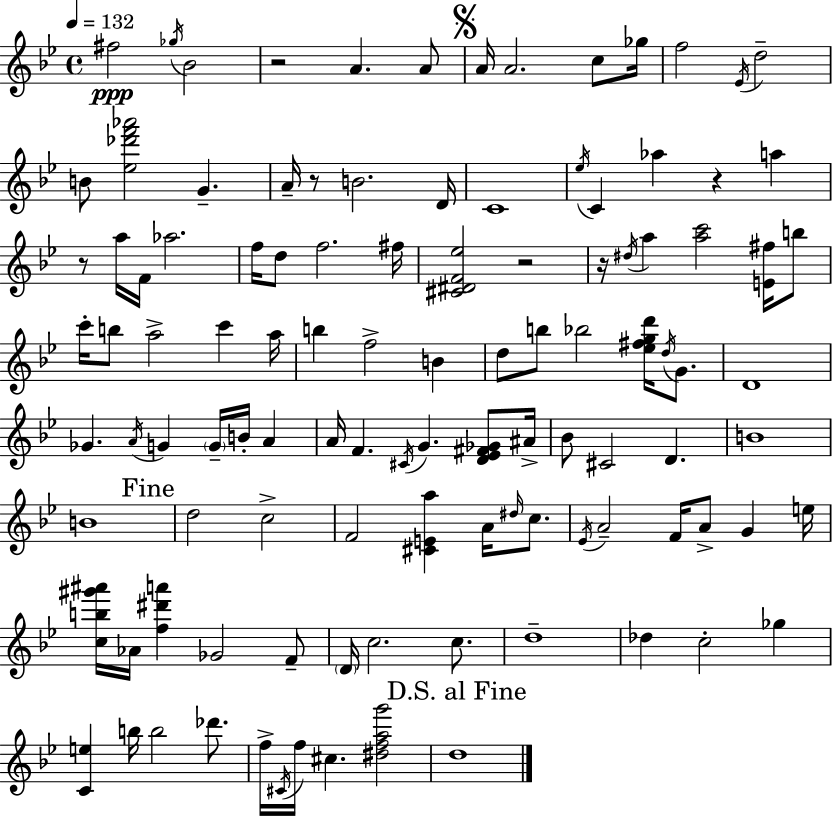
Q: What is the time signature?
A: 4/4